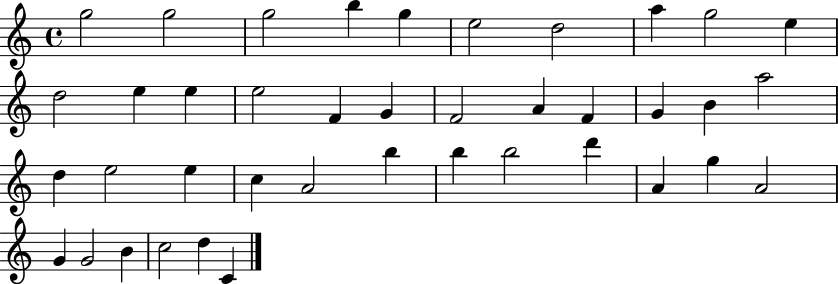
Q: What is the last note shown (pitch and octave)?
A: C4